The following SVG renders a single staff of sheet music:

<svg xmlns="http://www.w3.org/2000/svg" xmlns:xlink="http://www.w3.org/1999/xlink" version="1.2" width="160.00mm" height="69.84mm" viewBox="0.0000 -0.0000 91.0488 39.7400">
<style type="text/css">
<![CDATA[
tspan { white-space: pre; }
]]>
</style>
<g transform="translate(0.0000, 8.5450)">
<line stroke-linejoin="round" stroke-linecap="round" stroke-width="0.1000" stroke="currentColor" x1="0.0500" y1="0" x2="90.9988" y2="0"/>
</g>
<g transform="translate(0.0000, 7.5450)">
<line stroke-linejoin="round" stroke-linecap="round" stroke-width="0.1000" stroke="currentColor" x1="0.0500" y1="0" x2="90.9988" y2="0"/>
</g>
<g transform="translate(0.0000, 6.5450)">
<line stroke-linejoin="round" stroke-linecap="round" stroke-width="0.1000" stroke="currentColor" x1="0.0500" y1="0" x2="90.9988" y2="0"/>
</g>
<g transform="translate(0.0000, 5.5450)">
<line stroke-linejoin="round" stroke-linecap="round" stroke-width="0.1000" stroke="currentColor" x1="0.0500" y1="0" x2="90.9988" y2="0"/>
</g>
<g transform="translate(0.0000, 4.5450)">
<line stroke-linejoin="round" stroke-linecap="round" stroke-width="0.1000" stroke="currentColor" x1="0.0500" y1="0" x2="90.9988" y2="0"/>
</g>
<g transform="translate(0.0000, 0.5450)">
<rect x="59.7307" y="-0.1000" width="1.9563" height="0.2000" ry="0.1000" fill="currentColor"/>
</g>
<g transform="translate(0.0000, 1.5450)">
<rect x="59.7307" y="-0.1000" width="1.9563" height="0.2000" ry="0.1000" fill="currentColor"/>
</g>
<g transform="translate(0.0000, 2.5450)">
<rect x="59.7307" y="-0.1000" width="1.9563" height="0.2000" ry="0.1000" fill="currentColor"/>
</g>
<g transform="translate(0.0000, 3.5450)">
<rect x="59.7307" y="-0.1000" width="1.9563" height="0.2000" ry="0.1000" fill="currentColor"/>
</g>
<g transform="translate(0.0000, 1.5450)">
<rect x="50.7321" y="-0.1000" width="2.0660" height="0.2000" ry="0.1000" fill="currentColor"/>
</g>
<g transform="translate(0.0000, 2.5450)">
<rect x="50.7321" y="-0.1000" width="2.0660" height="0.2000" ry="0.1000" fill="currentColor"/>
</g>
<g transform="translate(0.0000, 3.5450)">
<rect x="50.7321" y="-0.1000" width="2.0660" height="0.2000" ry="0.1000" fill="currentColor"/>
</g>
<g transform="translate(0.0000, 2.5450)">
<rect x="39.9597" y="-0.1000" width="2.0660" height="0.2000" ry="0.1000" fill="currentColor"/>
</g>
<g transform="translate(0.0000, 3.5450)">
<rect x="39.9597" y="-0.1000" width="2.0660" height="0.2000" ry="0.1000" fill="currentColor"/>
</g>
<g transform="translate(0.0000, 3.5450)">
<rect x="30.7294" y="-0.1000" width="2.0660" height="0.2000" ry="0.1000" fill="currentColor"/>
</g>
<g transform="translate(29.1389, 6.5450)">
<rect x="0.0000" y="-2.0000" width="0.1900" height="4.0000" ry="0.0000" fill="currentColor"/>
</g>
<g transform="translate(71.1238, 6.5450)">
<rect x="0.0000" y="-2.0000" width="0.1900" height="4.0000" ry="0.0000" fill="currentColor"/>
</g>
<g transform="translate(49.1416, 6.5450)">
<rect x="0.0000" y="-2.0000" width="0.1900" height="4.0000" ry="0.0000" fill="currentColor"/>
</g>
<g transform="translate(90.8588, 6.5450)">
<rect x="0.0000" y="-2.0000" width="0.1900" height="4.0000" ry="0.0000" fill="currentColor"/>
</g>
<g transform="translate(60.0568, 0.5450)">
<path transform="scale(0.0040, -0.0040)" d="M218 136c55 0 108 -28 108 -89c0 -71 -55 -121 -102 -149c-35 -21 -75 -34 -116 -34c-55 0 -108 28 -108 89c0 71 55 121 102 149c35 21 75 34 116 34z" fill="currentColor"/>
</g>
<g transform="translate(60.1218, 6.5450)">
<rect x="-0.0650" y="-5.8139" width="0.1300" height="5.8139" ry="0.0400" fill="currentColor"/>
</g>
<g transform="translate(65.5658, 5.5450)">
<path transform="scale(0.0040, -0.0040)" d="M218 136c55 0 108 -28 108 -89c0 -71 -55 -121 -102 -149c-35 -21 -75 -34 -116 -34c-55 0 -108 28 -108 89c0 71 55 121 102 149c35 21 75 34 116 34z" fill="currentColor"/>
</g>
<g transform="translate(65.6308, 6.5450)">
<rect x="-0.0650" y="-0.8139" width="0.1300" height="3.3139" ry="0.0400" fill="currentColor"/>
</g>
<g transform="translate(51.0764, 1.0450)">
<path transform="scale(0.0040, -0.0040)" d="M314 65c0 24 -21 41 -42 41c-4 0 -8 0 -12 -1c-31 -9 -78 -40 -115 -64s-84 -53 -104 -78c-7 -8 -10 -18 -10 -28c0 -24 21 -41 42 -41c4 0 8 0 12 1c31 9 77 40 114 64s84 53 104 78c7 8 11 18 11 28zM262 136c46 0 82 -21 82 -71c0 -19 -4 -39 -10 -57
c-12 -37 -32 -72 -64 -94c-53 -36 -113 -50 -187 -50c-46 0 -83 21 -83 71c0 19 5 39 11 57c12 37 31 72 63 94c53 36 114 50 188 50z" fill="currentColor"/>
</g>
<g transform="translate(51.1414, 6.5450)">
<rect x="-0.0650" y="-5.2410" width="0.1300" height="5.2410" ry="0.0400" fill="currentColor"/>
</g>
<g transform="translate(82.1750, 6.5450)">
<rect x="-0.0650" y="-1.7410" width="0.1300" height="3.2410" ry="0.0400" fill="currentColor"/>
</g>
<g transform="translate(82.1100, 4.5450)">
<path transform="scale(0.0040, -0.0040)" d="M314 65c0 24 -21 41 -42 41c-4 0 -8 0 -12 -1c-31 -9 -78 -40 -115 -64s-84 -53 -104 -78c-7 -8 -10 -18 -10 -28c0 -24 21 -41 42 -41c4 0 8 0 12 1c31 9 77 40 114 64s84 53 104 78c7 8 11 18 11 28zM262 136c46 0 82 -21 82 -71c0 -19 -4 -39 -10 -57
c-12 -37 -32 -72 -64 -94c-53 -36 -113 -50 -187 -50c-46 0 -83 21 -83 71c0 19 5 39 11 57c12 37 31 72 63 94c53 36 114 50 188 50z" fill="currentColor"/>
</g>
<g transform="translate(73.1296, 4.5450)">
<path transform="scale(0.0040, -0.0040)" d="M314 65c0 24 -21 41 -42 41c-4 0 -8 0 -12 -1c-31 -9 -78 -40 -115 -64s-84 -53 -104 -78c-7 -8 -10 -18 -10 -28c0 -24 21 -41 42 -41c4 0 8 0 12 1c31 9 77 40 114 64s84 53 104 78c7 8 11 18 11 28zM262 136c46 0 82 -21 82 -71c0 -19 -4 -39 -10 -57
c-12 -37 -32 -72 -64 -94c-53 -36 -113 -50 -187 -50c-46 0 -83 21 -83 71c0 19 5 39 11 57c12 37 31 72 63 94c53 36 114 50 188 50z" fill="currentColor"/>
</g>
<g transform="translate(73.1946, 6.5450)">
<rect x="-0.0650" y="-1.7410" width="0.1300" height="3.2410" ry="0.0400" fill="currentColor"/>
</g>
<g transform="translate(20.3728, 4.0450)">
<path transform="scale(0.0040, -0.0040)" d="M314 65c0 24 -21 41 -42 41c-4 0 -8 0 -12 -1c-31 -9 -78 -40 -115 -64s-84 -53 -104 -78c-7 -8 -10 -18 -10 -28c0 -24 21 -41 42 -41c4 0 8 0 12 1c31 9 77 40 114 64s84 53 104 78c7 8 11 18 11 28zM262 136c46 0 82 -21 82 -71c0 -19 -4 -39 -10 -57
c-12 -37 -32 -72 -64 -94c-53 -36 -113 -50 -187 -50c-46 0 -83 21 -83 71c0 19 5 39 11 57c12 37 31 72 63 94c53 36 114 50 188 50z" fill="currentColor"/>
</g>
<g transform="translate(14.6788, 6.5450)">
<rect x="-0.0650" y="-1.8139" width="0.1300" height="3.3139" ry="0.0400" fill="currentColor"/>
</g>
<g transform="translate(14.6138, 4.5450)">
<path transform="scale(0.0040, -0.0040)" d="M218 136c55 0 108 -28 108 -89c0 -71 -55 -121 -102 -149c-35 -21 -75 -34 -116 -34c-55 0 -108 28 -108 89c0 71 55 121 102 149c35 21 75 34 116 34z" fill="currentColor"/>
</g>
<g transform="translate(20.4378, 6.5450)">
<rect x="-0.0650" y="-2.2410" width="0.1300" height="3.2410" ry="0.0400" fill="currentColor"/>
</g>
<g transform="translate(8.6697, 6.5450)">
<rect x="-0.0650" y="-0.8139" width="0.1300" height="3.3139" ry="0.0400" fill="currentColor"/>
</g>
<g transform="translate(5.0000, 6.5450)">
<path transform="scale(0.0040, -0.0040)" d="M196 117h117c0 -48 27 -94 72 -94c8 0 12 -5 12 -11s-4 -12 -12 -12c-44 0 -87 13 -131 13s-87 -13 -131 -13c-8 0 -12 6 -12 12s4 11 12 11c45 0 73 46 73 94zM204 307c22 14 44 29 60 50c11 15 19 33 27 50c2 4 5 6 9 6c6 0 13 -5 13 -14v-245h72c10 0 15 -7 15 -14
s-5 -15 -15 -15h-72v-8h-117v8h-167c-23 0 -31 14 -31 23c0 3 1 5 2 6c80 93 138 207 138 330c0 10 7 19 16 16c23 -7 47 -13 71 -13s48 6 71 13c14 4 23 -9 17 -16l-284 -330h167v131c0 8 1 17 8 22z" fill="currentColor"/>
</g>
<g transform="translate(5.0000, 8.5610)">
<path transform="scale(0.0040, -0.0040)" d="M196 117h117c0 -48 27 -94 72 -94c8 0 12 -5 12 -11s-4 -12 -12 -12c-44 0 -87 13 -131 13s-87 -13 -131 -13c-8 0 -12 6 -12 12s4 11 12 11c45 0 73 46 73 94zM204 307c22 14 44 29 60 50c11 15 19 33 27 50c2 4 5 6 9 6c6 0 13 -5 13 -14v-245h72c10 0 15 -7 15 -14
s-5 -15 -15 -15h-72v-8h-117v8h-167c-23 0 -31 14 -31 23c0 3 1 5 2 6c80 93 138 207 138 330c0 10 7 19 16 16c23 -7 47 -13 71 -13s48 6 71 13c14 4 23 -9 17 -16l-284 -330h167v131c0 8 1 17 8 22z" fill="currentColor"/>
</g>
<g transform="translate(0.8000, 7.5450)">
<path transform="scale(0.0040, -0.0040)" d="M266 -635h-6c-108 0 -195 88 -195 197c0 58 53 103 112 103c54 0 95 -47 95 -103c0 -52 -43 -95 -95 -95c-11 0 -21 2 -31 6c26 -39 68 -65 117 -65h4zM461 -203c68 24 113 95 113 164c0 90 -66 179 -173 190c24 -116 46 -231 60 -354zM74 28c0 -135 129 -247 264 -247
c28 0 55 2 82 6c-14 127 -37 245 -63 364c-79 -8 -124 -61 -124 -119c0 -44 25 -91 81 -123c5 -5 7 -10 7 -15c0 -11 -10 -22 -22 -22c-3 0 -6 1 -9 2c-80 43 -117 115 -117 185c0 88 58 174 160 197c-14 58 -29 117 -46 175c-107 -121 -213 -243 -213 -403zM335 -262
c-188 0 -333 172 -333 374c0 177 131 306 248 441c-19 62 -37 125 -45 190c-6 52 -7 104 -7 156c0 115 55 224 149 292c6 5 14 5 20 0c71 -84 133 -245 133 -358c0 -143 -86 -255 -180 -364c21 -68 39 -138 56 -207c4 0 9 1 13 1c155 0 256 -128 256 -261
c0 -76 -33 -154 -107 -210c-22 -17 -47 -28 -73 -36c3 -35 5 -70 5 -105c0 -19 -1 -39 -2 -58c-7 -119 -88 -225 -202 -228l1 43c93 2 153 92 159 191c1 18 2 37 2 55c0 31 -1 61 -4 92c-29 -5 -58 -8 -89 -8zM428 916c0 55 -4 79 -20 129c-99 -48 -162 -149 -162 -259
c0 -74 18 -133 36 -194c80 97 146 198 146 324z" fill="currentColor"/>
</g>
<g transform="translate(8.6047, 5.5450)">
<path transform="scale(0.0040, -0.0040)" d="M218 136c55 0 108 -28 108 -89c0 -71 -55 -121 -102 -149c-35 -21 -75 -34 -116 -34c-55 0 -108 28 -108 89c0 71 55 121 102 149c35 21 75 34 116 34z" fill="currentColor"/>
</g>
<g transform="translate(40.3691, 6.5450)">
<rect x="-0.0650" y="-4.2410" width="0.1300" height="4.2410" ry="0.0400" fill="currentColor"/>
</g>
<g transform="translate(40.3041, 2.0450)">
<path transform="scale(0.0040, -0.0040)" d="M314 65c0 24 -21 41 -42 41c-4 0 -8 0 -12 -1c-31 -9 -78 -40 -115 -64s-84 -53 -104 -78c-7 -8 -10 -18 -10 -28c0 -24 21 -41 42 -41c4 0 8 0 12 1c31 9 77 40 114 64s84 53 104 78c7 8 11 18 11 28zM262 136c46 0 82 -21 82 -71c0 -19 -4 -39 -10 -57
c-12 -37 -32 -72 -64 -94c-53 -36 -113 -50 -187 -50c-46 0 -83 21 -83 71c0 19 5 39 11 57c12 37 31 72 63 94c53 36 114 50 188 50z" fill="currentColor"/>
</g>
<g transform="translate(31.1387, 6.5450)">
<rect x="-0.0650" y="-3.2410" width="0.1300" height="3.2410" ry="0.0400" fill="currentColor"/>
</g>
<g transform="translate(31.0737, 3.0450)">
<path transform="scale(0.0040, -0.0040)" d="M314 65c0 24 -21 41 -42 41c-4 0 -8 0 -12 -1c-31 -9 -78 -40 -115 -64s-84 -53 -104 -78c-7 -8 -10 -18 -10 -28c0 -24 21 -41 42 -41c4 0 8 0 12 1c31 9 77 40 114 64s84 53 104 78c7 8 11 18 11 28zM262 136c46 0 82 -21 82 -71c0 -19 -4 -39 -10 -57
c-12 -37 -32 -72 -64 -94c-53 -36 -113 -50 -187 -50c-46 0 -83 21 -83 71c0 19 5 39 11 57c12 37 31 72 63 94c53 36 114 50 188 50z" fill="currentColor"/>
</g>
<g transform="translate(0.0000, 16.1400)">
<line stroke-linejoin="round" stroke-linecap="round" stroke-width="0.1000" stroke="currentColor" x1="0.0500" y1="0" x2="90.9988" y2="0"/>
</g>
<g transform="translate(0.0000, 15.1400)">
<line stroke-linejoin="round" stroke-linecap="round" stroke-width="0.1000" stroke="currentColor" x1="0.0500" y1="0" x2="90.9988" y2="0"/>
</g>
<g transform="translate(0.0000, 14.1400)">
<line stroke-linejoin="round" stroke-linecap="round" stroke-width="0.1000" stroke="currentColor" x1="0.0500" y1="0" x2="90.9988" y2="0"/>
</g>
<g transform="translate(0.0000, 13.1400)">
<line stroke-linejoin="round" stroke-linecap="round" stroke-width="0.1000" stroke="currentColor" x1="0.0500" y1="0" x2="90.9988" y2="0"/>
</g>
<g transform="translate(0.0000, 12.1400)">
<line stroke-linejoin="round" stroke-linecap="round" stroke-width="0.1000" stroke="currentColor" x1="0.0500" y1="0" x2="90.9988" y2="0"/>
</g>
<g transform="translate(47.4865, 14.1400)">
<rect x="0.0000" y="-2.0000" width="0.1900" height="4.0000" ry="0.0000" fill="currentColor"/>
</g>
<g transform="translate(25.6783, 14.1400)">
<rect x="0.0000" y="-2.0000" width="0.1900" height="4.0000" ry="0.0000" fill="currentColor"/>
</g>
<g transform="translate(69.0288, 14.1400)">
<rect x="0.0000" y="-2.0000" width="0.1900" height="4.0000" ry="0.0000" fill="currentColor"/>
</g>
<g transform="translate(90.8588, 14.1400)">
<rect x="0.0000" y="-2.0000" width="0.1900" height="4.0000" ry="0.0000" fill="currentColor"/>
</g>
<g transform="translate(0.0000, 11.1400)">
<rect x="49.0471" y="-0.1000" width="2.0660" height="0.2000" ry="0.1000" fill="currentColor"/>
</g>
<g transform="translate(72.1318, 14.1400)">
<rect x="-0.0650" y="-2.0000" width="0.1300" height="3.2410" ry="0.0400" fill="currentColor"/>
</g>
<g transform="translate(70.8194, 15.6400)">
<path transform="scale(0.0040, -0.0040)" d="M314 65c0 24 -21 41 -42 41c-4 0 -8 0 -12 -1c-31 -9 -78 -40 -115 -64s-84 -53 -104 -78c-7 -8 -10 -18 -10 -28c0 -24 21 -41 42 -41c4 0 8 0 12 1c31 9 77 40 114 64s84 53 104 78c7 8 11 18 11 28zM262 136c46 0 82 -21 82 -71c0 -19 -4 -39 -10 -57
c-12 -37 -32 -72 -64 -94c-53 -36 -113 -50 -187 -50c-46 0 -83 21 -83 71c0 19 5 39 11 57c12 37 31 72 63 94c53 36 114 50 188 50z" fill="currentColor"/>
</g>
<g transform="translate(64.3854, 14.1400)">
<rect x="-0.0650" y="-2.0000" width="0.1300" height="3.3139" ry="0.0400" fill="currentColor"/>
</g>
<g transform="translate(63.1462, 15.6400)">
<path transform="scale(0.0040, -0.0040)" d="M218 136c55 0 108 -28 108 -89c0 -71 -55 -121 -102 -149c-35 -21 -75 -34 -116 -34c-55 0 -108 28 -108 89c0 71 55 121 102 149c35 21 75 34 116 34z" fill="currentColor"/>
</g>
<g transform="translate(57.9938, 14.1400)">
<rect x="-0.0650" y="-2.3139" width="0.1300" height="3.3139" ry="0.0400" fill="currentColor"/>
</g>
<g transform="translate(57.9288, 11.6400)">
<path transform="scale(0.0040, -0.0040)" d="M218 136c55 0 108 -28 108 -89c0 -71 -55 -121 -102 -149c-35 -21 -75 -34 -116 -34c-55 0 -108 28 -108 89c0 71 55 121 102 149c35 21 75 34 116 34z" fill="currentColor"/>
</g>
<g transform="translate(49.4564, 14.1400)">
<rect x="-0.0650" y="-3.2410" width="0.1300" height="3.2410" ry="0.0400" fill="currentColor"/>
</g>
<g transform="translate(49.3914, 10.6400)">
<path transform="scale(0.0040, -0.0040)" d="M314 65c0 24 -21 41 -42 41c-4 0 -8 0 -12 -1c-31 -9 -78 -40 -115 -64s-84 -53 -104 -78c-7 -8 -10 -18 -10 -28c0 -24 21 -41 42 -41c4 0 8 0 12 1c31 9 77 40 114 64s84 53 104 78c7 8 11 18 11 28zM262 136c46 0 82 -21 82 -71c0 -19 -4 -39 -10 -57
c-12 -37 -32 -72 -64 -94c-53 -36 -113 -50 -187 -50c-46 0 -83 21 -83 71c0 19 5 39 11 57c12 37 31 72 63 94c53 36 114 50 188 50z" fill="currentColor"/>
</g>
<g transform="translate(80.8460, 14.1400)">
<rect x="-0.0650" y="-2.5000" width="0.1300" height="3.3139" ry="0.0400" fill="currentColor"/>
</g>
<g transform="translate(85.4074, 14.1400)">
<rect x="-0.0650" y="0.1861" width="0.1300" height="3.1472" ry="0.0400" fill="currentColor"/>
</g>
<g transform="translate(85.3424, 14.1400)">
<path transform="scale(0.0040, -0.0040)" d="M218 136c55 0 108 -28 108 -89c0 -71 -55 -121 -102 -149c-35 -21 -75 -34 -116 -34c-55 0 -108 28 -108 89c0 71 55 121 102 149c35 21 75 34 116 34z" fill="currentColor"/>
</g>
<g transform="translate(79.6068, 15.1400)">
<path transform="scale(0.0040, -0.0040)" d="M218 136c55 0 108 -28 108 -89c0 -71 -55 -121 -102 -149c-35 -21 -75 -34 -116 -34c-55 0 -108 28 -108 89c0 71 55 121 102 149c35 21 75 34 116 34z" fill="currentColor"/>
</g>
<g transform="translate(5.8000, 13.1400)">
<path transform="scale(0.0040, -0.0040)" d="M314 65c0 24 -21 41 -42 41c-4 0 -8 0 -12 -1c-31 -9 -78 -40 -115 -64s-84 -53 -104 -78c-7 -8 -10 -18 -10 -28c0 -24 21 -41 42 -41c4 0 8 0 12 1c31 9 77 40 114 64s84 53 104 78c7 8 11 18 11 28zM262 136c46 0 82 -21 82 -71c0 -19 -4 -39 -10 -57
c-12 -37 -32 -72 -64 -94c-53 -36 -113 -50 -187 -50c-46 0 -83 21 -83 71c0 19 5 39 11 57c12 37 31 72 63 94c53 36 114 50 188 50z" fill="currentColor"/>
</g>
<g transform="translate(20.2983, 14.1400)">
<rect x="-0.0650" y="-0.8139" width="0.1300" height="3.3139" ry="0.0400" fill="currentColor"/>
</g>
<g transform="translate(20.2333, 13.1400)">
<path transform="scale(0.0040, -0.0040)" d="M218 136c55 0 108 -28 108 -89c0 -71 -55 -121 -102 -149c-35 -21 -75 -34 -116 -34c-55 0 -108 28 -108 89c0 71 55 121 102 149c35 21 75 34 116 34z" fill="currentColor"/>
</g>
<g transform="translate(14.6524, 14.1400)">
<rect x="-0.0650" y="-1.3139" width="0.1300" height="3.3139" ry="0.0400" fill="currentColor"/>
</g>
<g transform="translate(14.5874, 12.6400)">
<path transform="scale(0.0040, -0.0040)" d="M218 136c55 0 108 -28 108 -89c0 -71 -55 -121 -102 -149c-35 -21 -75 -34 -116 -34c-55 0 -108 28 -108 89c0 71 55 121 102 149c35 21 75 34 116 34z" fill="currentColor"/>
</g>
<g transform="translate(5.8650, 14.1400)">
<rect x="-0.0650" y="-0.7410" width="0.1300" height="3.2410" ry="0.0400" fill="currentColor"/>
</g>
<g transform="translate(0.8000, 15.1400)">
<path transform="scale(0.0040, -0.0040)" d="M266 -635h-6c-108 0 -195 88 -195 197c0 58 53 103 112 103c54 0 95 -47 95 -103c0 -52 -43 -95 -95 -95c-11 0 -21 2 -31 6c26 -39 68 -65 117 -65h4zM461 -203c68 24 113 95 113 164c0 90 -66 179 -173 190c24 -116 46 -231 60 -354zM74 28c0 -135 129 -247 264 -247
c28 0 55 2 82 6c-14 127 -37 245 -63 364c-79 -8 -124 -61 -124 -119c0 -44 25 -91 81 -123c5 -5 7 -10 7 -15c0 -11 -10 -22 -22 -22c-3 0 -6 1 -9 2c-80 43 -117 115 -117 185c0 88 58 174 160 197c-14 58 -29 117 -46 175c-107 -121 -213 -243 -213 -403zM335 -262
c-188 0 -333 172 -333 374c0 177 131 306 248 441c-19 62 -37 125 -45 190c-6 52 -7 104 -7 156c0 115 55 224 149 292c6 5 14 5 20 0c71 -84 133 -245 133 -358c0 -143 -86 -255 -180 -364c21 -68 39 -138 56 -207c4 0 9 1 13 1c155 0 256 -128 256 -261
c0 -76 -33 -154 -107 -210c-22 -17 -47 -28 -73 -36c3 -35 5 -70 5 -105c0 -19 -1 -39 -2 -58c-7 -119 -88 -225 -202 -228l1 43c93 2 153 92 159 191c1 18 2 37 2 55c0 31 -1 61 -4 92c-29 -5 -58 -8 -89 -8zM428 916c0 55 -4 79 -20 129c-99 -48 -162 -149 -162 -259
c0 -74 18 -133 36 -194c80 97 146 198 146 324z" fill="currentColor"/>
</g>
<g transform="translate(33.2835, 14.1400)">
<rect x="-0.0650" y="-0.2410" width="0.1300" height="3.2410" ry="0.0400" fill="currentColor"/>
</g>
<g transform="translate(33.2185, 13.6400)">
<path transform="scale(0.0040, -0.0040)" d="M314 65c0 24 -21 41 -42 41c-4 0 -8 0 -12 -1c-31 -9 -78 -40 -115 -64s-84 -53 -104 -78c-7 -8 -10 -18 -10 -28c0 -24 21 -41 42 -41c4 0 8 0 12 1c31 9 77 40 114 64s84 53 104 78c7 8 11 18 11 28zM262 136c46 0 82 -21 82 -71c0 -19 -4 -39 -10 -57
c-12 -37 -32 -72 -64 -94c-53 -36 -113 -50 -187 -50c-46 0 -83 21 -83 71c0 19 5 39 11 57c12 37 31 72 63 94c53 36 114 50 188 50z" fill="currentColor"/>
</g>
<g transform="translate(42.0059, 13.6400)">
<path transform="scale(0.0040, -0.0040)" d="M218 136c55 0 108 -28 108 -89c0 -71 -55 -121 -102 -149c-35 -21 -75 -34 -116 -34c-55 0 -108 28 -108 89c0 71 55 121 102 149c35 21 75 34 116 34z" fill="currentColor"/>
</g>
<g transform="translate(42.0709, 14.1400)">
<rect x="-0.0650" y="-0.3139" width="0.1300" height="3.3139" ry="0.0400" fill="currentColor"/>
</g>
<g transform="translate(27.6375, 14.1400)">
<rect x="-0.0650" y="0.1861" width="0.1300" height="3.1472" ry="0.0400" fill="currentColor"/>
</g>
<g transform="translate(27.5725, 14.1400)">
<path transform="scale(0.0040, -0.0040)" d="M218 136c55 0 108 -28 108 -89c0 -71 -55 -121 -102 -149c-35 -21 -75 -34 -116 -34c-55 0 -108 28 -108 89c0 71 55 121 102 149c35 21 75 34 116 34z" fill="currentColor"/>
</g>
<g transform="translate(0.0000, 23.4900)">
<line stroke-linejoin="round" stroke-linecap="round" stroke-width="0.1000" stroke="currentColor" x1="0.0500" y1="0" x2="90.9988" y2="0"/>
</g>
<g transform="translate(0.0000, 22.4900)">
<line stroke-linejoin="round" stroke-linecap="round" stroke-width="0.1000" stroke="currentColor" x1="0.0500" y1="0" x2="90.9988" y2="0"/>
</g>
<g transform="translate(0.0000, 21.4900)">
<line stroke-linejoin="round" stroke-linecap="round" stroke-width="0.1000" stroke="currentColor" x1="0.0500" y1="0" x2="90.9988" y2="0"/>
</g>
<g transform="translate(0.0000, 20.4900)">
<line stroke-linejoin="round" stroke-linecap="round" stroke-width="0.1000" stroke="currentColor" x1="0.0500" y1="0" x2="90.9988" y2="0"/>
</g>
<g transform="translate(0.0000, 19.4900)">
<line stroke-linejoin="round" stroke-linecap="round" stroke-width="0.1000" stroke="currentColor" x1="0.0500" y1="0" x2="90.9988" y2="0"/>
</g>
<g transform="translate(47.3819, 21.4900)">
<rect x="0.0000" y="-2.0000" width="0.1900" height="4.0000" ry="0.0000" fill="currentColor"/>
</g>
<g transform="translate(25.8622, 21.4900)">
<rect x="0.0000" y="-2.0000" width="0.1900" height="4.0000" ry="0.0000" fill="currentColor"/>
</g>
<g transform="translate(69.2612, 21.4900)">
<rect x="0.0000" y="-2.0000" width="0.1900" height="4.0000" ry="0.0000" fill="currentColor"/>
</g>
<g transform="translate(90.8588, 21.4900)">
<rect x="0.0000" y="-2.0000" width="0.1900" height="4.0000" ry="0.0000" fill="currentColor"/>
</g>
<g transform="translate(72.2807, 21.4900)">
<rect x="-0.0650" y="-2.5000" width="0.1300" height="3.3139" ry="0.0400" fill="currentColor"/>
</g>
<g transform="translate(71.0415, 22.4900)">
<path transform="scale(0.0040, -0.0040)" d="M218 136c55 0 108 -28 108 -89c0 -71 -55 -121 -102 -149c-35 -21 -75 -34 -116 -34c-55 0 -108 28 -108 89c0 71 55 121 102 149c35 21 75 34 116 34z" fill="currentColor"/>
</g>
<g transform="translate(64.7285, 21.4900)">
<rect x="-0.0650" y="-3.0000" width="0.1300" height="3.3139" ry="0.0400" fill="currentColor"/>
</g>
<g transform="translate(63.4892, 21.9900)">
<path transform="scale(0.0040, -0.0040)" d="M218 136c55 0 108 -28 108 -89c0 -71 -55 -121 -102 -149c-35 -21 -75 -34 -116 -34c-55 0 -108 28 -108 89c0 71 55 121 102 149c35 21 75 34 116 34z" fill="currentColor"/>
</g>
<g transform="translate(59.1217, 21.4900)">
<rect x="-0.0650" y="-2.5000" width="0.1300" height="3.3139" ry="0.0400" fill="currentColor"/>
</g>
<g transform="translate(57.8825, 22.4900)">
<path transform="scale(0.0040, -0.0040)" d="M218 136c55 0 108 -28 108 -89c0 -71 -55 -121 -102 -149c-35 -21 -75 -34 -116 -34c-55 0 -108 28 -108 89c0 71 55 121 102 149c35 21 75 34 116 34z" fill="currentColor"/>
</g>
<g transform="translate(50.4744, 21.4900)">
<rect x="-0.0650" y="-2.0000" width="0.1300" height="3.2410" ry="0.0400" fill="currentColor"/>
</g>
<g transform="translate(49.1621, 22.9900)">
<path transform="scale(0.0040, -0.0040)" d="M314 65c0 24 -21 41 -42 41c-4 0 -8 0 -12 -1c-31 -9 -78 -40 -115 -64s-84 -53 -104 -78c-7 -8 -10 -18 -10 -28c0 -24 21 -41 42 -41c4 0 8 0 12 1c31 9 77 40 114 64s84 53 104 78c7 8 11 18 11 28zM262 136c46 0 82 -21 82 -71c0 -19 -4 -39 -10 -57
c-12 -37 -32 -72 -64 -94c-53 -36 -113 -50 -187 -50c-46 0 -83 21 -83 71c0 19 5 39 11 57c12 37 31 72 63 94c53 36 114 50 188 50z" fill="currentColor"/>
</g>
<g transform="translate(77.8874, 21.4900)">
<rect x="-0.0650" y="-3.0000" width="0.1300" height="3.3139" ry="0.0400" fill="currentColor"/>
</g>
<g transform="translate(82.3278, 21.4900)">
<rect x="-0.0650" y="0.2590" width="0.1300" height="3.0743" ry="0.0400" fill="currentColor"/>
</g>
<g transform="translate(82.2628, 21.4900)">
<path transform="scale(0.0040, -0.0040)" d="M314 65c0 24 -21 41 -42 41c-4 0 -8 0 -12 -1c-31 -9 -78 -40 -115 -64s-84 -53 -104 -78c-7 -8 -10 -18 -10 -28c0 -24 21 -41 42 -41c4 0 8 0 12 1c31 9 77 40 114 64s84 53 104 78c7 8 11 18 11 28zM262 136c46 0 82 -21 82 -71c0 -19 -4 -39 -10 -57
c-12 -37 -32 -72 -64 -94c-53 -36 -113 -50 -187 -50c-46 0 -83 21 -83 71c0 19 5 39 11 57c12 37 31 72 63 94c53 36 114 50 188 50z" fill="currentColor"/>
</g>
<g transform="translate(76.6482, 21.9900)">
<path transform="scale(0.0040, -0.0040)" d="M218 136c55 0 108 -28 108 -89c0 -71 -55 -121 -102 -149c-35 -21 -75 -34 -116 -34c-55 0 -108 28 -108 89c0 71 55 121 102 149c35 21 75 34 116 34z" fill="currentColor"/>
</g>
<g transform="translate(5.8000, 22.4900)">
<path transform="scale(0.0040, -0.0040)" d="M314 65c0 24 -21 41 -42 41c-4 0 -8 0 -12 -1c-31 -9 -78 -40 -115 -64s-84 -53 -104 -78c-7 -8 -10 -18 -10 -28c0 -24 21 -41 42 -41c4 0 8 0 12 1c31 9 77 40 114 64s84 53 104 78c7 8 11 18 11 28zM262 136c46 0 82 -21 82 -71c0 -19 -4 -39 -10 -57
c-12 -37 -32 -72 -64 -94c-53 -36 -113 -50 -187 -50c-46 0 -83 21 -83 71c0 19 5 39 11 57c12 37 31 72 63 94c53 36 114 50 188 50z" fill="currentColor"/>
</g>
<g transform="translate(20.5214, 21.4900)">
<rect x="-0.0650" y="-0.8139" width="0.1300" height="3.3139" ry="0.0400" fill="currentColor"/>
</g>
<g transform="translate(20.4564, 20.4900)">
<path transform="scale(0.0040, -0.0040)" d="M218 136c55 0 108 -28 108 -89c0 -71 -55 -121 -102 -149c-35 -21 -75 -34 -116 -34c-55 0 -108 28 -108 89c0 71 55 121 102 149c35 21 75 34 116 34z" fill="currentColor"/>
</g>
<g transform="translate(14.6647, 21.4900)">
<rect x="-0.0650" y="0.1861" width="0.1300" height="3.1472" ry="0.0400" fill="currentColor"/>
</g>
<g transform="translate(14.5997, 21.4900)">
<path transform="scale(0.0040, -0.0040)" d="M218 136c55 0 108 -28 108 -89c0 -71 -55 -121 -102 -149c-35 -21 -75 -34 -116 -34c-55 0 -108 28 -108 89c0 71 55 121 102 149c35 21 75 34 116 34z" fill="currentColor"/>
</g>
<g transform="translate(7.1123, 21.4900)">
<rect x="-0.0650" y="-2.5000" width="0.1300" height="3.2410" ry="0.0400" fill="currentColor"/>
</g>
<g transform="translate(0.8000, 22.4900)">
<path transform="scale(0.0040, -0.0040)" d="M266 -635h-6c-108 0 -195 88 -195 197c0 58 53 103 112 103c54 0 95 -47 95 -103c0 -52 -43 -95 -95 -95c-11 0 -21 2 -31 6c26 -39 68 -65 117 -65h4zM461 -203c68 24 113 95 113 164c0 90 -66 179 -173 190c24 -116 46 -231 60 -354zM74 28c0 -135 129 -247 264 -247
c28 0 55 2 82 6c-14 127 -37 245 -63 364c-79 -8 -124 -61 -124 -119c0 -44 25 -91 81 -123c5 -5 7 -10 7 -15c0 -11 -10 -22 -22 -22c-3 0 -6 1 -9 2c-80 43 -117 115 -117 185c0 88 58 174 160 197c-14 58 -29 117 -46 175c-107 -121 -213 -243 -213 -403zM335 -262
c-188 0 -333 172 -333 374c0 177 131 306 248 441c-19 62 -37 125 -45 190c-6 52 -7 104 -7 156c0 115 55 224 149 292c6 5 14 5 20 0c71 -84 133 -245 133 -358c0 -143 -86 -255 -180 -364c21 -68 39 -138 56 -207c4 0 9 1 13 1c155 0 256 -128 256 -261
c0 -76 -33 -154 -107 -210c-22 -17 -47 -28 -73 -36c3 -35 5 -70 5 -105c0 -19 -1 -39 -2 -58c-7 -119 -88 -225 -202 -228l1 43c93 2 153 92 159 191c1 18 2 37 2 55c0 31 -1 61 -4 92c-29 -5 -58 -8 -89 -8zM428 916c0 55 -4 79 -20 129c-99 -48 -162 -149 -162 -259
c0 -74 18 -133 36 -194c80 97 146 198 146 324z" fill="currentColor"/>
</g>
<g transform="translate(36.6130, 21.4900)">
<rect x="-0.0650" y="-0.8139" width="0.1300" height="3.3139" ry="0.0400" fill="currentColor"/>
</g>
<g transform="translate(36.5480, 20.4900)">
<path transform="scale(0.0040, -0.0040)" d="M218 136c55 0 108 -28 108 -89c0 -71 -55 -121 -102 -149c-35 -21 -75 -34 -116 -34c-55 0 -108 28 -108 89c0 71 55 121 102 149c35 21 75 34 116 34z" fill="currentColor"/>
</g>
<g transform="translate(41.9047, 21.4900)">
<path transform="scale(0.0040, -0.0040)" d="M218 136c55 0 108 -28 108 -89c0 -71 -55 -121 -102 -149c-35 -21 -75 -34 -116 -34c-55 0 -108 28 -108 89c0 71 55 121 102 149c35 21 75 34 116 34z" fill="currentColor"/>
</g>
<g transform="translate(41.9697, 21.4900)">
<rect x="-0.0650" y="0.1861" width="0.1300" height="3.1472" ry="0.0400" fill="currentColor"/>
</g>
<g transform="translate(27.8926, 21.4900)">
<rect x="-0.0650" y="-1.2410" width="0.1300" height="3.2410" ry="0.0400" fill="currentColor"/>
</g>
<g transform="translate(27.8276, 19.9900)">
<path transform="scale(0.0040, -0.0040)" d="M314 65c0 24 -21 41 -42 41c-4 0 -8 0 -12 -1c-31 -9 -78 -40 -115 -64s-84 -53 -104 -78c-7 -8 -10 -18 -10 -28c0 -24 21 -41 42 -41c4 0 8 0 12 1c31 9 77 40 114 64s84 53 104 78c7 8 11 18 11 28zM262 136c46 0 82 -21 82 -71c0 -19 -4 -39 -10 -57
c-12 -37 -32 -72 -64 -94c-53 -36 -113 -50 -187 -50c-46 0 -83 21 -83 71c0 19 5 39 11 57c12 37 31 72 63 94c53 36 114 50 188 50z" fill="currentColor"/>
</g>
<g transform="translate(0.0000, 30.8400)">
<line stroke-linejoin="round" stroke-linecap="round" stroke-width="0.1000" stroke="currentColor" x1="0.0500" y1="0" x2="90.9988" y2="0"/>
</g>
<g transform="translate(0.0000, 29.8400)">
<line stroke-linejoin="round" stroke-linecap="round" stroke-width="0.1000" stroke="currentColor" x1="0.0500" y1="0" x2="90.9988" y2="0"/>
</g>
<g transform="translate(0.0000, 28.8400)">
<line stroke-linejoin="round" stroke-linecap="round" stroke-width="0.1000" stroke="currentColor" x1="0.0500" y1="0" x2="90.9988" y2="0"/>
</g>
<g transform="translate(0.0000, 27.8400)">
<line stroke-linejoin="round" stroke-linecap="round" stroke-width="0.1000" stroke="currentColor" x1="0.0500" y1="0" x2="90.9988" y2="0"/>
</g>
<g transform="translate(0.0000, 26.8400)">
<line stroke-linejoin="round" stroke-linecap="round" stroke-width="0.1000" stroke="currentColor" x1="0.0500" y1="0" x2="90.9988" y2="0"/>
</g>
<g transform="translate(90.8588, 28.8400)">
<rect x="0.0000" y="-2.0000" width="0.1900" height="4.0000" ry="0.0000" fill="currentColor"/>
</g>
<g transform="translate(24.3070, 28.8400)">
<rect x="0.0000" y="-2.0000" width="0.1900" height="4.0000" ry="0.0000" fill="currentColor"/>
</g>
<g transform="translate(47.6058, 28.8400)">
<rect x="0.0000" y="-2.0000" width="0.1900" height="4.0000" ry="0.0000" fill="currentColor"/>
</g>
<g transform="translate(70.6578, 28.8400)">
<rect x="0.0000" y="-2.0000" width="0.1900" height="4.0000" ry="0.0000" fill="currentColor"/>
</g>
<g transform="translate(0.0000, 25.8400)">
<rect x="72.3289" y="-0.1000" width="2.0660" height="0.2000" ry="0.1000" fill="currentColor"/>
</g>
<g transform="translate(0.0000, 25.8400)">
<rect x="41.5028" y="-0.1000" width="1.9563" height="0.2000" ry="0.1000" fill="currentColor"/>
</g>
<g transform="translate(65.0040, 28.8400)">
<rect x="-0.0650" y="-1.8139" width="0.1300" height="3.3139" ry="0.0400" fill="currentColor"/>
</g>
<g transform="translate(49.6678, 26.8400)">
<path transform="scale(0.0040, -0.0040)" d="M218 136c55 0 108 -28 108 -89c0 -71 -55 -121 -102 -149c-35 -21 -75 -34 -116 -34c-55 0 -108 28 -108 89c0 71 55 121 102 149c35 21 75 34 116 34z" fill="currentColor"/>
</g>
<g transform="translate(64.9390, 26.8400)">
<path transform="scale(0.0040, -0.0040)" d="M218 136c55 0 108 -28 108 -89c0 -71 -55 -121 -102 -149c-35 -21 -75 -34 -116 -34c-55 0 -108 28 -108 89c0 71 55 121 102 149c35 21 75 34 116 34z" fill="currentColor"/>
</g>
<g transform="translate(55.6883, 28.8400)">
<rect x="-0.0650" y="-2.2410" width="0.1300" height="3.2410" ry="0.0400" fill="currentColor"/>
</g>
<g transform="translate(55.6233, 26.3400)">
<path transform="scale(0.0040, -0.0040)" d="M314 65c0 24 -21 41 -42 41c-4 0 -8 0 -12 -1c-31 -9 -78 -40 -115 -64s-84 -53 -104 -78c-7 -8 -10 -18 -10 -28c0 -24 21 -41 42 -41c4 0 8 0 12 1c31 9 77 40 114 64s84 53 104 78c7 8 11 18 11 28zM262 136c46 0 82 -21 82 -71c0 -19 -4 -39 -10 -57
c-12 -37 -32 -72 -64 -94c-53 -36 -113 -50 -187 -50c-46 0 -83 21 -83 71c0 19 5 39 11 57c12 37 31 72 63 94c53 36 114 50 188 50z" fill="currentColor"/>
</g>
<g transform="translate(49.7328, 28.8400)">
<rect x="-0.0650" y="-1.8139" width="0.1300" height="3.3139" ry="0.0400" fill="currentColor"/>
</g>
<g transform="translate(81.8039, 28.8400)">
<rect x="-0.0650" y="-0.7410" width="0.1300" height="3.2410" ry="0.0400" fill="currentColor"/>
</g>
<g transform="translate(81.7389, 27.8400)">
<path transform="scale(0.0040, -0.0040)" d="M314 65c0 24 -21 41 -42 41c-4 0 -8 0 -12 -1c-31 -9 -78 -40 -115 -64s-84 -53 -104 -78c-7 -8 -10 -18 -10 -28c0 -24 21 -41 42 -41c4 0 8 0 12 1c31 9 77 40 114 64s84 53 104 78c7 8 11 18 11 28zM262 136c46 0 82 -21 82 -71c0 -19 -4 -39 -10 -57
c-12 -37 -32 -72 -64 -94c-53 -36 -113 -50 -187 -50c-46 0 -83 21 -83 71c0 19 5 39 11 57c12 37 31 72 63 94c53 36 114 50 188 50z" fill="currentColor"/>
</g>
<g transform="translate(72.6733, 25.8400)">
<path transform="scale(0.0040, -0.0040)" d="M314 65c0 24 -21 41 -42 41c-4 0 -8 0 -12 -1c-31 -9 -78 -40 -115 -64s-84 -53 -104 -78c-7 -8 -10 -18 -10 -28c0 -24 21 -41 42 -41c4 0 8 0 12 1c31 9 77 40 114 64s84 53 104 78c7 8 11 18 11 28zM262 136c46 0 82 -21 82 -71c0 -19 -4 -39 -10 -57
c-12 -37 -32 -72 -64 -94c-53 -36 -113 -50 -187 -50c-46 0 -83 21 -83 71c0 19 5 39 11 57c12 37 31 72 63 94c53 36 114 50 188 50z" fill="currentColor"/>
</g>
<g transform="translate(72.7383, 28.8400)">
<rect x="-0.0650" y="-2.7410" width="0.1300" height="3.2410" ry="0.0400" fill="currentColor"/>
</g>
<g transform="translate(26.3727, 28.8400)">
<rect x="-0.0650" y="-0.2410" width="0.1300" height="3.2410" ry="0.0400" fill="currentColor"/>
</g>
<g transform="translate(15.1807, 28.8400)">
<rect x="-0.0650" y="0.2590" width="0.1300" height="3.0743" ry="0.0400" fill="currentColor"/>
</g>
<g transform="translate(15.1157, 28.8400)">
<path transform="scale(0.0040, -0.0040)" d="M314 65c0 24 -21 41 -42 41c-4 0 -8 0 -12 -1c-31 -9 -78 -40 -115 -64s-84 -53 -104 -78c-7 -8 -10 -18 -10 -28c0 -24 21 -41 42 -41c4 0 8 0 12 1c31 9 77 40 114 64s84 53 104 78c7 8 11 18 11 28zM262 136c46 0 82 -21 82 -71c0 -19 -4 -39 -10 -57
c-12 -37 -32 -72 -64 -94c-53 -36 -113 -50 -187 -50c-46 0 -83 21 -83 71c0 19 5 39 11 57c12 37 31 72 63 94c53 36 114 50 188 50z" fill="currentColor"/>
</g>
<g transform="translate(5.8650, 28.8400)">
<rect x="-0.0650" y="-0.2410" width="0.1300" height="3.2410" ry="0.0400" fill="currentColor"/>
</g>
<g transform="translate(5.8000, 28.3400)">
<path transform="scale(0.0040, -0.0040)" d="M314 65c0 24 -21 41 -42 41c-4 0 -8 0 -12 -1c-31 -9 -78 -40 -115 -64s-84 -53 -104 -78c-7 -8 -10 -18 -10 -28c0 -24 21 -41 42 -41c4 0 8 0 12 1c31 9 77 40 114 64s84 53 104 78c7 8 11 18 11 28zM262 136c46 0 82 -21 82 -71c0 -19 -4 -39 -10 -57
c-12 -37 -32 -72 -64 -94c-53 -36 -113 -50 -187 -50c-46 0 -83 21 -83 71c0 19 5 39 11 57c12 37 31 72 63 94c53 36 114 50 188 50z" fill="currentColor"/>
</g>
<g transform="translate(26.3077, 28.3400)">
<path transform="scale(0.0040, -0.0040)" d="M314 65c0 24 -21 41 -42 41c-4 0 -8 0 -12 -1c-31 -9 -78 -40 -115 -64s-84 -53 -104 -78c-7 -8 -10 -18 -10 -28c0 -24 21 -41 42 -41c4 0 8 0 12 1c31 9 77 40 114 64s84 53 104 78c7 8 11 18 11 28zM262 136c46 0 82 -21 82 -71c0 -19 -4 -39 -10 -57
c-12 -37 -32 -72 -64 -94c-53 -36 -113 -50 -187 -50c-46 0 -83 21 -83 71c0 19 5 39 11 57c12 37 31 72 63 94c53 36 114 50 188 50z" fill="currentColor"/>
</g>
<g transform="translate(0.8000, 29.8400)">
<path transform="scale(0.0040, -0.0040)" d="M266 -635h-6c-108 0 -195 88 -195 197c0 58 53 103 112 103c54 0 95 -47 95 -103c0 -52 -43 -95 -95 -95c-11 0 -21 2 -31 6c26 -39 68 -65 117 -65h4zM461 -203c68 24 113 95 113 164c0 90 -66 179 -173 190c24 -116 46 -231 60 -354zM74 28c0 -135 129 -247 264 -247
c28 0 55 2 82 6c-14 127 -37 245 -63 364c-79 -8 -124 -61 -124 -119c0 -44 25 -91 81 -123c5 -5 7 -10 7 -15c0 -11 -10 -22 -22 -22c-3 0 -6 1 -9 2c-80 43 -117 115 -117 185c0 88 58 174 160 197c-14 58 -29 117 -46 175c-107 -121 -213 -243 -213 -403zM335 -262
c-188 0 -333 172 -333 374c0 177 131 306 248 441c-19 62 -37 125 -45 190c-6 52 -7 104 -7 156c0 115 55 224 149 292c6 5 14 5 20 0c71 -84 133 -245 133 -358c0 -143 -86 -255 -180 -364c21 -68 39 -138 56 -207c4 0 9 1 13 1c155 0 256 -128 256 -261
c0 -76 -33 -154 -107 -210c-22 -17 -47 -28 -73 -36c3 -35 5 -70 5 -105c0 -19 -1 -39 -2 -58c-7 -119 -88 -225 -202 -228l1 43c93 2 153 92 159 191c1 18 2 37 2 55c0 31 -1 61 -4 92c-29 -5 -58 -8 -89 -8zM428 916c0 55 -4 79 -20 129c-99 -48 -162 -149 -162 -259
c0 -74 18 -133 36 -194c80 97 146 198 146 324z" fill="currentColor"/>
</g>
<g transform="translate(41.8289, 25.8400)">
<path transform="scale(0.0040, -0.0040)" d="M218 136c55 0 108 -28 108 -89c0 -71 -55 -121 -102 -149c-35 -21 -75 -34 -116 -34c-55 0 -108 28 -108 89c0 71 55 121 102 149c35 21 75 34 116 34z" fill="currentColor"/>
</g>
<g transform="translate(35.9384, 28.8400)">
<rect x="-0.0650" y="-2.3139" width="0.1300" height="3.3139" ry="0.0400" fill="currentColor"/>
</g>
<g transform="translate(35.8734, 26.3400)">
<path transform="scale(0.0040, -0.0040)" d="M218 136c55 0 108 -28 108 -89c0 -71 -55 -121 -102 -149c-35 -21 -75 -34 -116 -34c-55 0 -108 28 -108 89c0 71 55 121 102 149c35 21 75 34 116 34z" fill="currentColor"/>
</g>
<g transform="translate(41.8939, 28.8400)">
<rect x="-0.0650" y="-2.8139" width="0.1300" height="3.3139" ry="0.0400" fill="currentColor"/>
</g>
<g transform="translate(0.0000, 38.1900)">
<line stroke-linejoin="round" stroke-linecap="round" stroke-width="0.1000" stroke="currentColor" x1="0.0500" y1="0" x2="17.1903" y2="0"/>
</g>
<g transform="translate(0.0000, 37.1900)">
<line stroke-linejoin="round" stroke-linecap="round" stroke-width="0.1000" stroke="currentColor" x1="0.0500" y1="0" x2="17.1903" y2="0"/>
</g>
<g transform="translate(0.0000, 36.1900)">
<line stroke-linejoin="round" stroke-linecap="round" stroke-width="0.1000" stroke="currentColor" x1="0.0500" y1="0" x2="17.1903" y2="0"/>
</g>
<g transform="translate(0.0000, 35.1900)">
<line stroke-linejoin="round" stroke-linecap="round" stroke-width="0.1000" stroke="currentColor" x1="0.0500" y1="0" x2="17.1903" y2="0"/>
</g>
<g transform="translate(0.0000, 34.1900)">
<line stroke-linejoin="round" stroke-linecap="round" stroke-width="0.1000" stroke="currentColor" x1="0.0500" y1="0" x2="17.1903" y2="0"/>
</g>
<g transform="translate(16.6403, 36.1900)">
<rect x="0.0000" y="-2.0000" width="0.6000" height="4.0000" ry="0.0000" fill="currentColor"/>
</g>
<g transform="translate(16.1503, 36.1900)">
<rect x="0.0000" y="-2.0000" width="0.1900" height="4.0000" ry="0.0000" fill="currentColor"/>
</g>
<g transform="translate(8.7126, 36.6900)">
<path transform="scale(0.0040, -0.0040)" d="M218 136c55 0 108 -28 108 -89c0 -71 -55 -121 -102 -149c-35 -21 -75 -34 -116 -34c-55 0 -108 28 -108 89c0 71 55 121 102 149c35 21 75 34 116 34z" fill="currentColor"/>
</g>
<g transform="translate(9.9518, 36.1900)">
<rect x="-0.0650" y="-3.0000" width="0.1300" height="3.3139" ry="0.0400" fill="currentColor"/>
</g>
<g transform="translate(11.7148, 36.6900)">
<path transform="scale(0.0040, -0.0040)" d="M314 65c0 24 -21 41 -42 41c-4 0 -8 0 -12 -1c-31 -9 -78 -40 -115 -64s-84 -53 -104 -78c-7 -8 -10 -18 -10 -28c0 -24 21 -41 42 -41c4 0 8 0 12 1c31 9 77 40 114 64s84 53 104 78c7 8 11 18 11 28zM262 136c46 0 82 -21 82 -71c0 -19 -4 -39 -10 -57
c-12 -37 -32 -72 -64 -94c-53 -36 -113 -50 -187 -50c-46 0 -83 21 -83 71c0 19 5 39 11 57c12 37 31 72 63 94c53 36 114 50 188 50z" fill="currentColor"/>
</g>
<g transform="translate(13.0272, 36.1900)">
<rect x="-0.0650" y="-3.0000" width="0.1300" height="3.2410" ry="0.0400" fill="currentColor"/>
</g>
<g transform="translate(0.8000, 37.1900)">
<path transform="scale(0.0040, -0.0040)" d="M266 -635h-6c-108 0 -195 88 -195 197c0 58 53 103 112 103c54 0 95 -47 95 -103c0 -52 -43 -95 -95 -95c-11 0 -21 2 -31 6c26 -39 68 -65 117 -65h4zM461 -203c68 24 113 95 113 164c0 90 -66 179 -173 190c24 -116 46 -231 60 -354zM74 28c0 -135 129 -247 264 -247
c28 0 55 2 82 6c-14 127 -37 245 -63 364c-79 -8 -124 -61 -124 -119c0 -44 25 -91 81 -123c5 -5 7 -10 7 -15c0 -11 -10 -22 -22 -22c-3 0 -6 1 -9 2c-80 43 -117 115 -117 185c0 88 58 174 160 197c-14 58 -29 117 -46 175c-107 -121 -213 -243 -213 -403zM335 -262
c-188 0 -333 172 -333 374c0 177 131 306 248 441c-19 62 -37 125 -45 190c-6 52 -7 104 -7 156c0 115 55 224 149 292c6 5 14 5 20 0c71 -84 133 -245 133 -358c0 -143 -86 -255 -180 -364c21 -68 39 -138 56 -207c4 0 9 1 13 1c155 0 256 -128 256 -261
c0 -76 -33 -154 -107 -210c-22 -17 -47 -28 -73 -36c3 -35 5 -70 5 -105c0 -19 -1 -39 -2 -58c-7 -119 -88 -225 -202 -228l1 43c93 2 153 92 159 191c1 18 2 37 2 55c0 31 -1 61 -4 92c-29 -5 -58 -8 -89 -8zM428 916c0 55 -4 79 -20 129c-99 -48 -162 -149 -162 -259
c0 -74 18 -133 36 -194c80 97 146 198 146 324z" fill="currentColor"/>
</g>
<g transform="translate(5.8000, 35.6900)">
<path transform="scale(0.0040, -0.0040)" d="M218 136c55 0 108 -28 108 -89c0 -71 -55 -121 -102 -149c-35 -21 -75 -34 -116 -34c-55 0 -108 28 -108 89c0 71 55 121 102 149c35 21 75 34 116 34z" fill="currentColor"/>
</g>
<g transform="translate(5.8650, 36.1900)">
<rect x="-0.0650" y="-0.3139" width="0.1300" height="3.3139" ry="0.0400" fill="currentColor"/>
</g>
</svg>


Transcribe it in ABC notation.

X:1
T:
M:4/4
L:1/8
K:C
d2 f2 g4 | b4 d'4 | f'4 g'2 d2 | f4 f4 |
d4 e2 d2 | B2 c4 c2 | b4 g2 F2 | F4 G2 B2 |
G4 B2 d2 | e4 d2 B2 | F4 G2 A2 | G2 A2 B4 |
c4 B4 | c4 g2 a2 | f2 g4 f2 | a4 d4 |
c2 A2 A4 |]